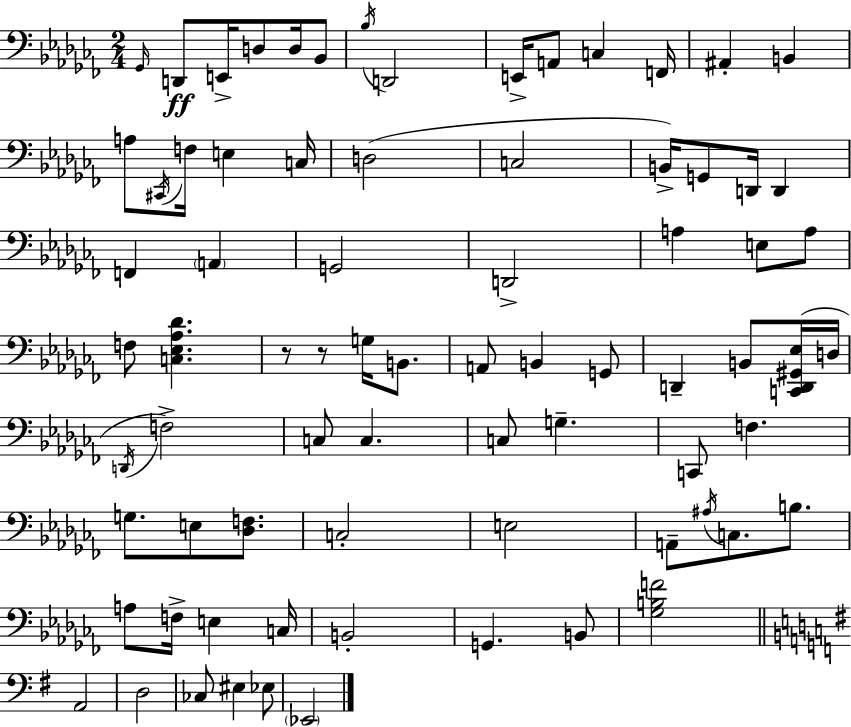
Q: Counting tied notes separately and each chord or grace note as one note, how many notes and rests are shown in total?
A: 76